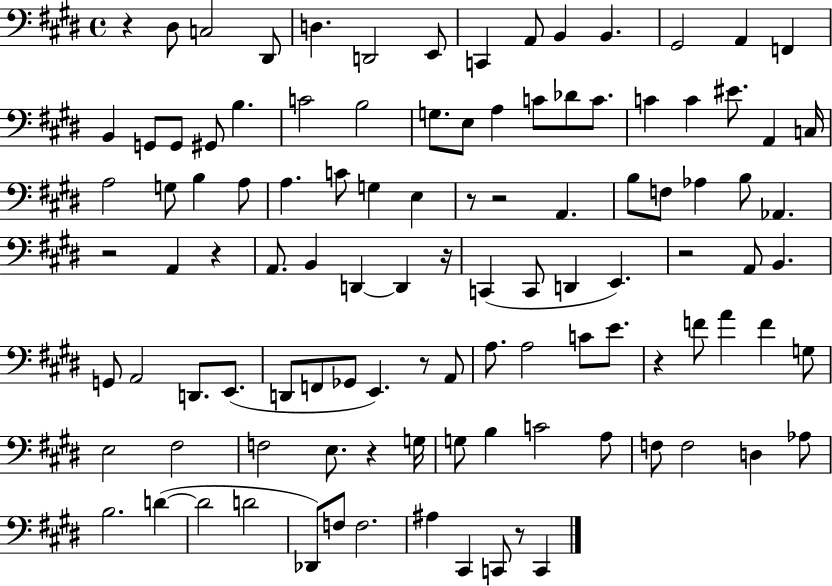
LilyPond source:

{
  \clef bass
  \time 4/4
  \defaultTimeSignature
  \key e \major
  r4 dis8 c2 dis,8 | d4. d,2 e,8 | c,4 a,8 b,4 b,4. | gis,2 a,4 f,4 | \break b,4 g,8 g,8 gis,8 b4. | c'2 b2 | g8. e8 a4 c'8 des'8 c'8. | c'4 c'4 eis'8. a,4 c16 | \break a2 g8 b4 a8 | a4. c'8 g4 e4 | r8 r2 a,4. | b8 f8 aes4 b8 aes,4. | \break r2 a,4 r4 | a,8. b,4 d,4~ d,4 r16 | c,4( c,8 d,4 e,4.) | r2 a,8 b,4. | \break g,8 a,2 d,8. e,8.( | d,8 f,8 ges,8 e,4.) r8 a,8 | a8. a2 c'8 e'8. | r4 f'8 a'4 f'4 g8 | \break e2 fis2 | f2 e8. r4 g16 | g8 b4 c'2 a8 | f8 f2 d4 aes8 | \break b2. d'4~( | d'2 d'2 | des,8) f8 f2. | ais4 cis,4 c,8 r8 c,4 | \break \bar "|."
}